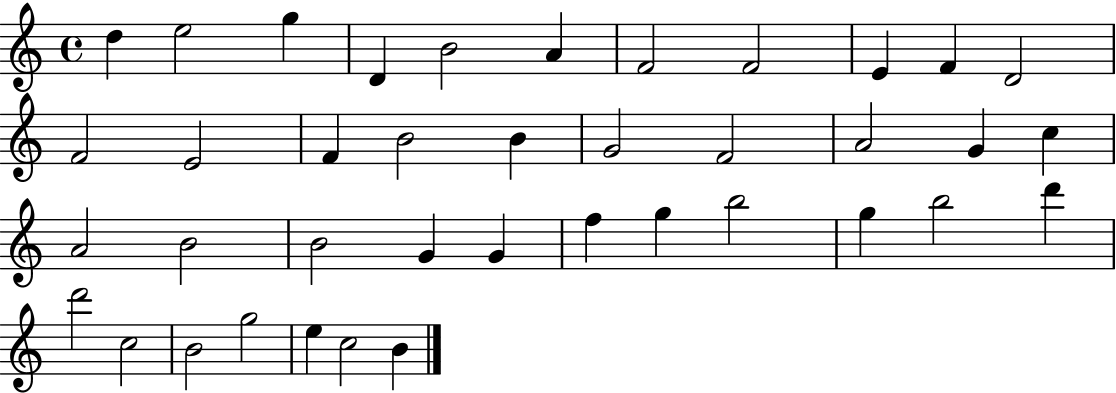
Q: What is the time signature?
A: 4/4